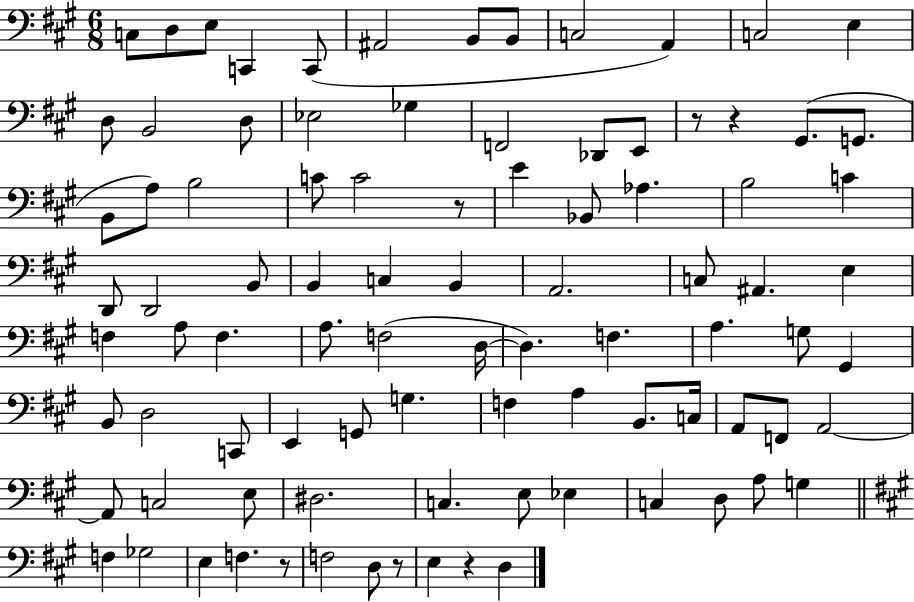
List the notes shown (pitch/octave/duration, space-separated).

C3/e D3/e E3/e C2/q C2/e A#2/h B2/e B2/e C3/h A2/q C3/h E3/q D3/e B2/h D3/e Eb3/h Gb3/q F2/h Db2/e E2/e R/e R/q G#2/e. G2/e. B2/e A3/e B3/h C4/e C4/h R/e E4/q Bb2/e Ab3/q. B3/h C4/q D2/e D2/h B2/e B2/q C3/q B2/q A2/h. C3/e A#2/q. E3/q F3/q A3/e F3/q. A3/e. F3/h D3/s D3/q. F3/q. A3/q. G3/e G#2/q B2/e D3/h C2/e E2/q G2/e G3/q. F3/q A3/q B2/e. C3/s A2/e F2/e A2/h A2/e C3/h E3/e D#3/h. C3/q. E3/e Eb3/q C3/q D3/e A3/e G3/q F3/q Gb3/h E3/q F3/q. R/e F3/h D3/e R/e E3/q R/q D3/q